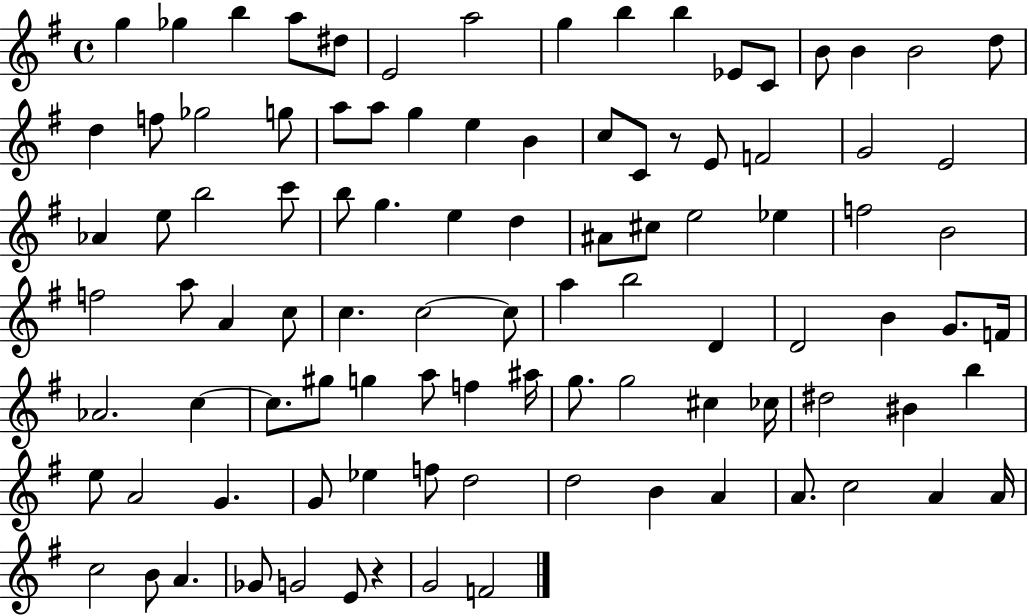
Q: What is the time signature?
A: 4/4